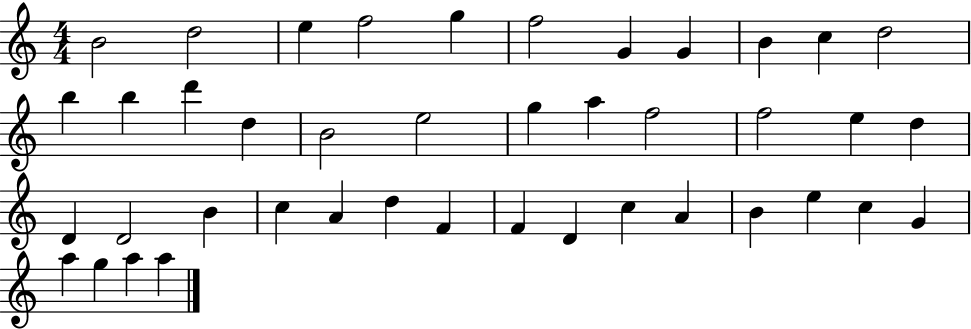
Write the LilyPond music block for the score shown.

{
  \clef treble
  \numericTimeSignature
  \time 4/4
  \key c \major
  b'2 d''2 | e''4 f''2 g''4 | f''2 g'4 g'4 | b'4 c''4 d''2 | \break b''4 b''4 d'''4 d''4 | b'2 e''2 | g''4 a''4 f''2 | f''2 e''4 d''4 | \break d'4 d'2 b'4 | c''4 a'4 d''4 f'4 | f'4 d'4 c''4 a'4 | b'4 e''4 c''4 g'4 | \break a''4 g''4 a''4 a''4 | \bar "|."
}